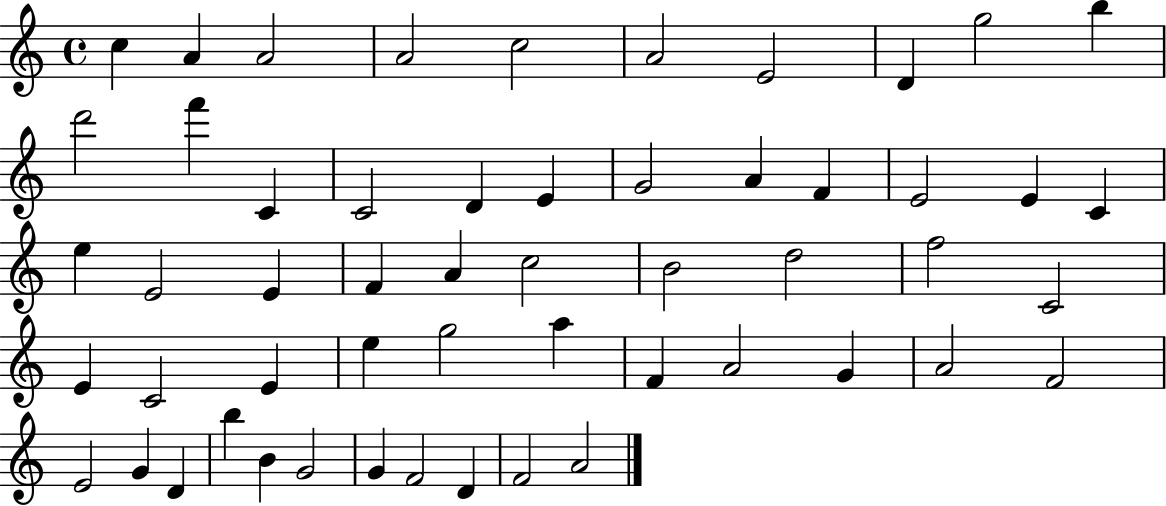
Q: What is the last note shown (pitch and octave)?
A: A4